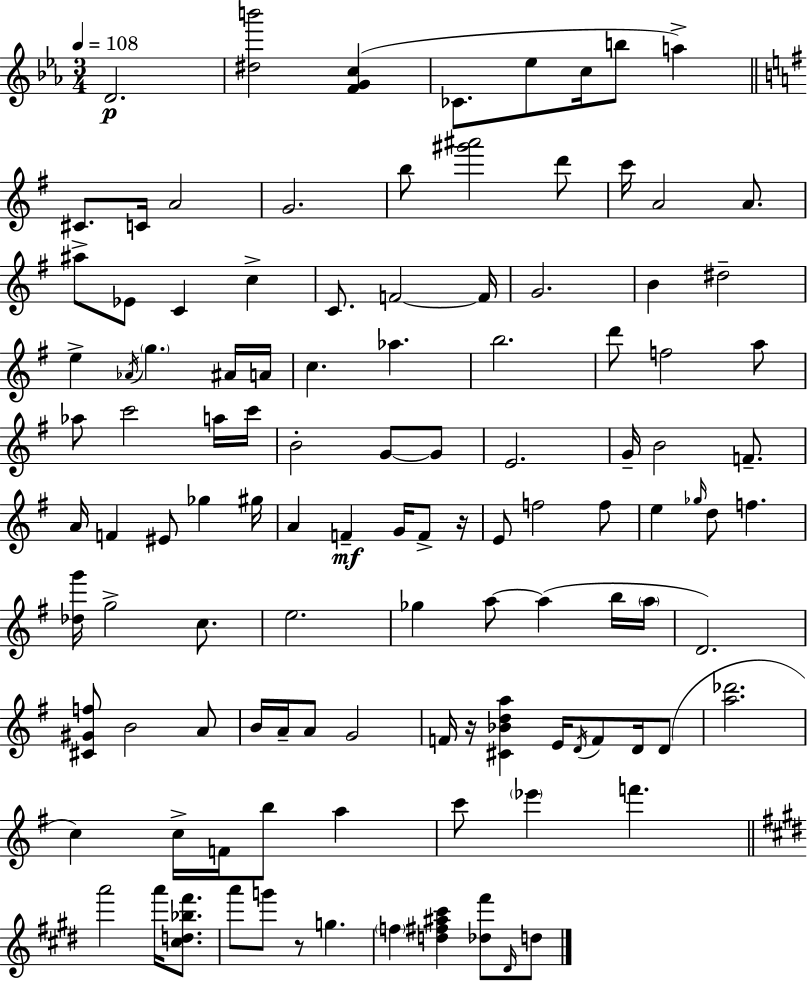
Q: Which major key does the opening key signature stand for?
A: Eb major